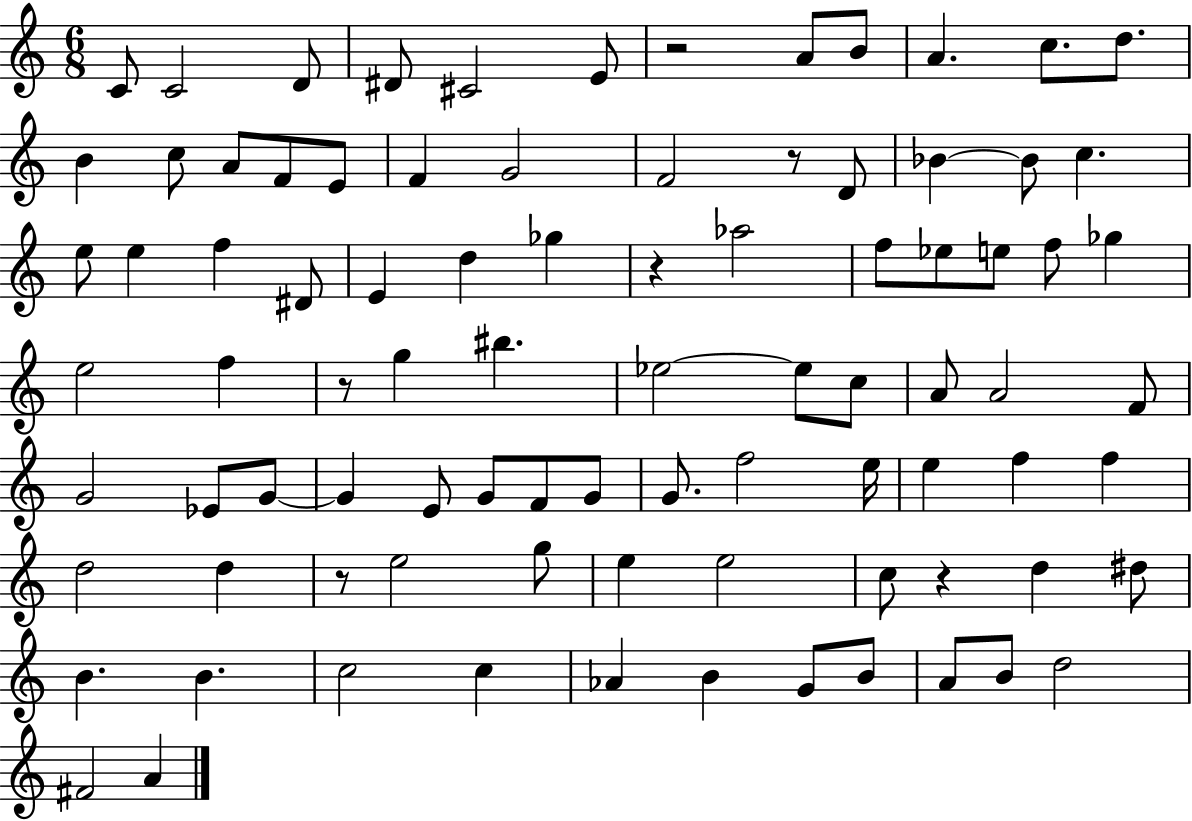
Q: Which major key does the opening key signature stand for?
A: C major